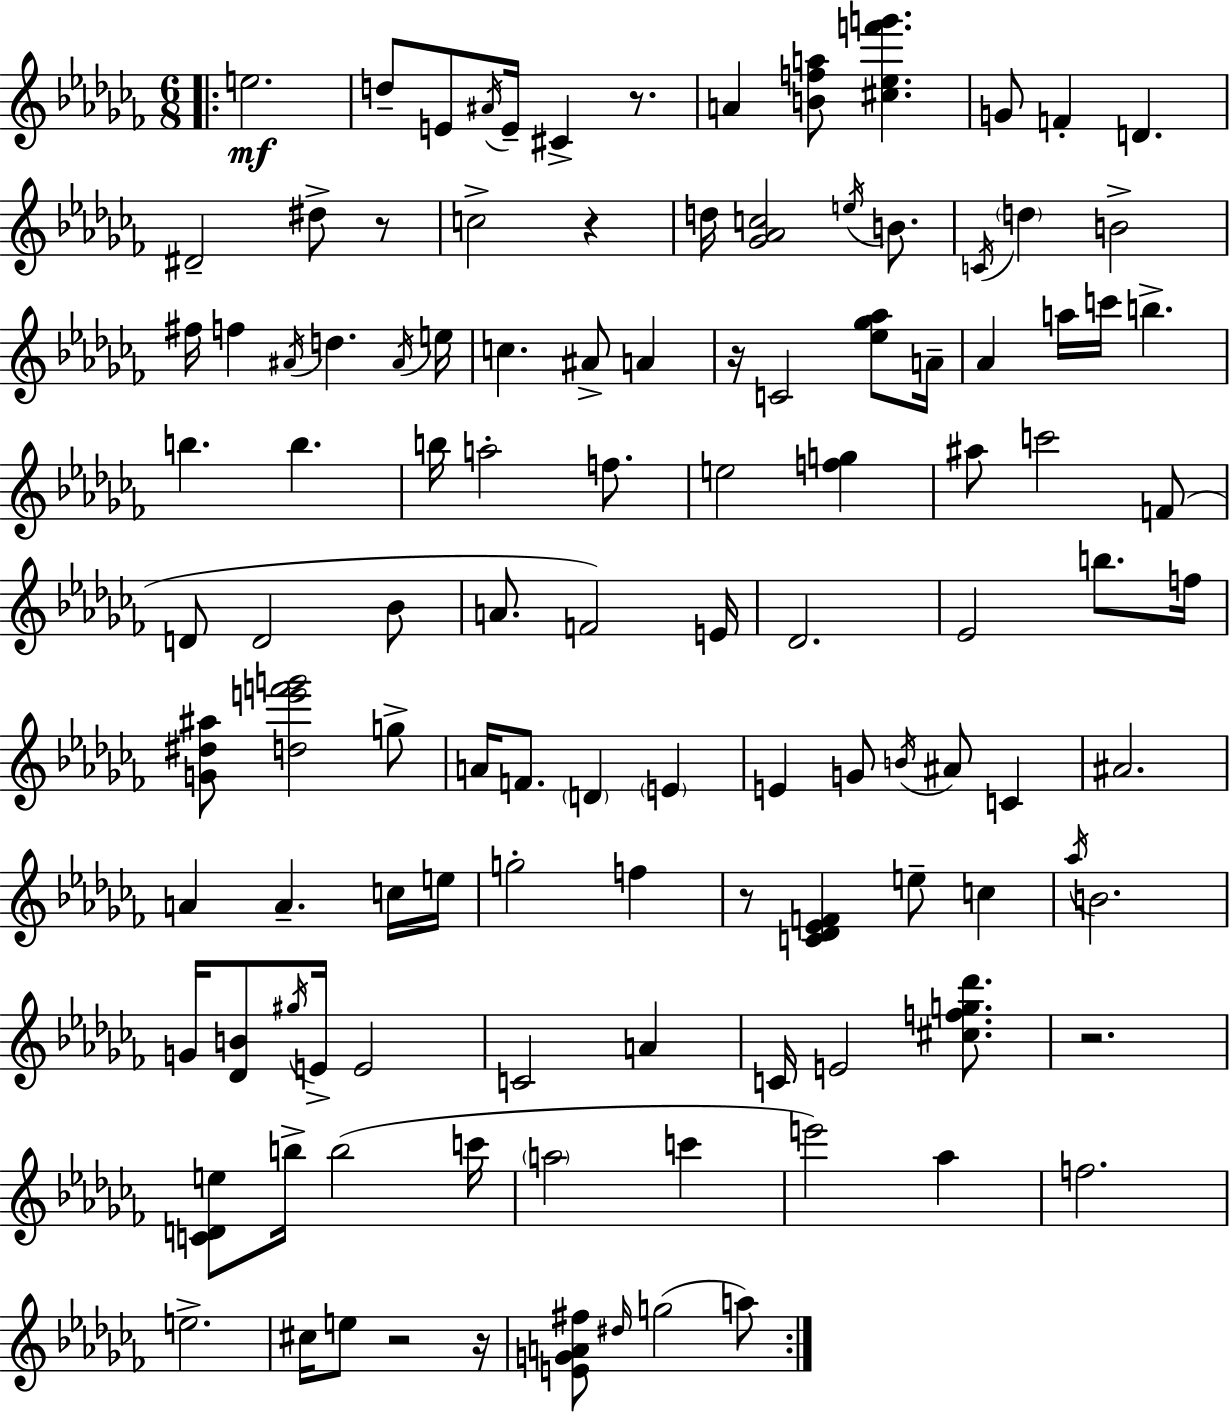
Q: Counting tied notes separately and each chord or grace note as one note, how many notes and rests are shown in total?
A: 116